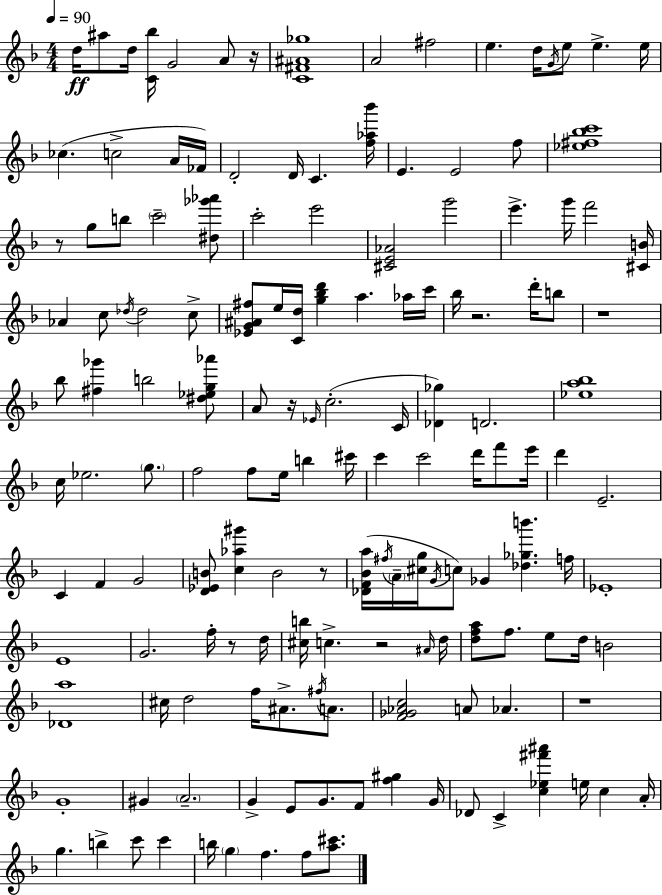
D5/s A#5/e D5/s [C4,Bb5]/s G4/h A4/e R/s [C4,F#4,A#4,Gb5]/w A4/h F#5/h E5/q. D5/s {G4/s} E5/e E5/q. E5/s Cb5/q. C5/h A4/s Fb4/s D4/h D4/s C4/q. [F5,Ab5,Bb6]/s E4/q. E4/h F5/e [Eb5,F#5,Bb5,C6]/w R/e G5/e B5/e C6/h [D#5,Gb6,Ab6]/e C6/h E6/h [C#4,E4,Ab4]/h G6/h E6/q. G6/s F6/h [C#4,B4]/s Ab4/q C5/e {Db5/s} Db5/h C5/e [Eb4,G4,A#4,F#5]/e E5/s [C4,D5]/s [G5,Bb5,D6]/q A5/q. Ab5/s C6/s Bb5/s R/h. D6/s B5/e R/w Bb5/e [F#5,Gb6]/q B5/h [D#5,Eb5,G5,Ab6]/e A4/e R/s {Eb4/s} C5/h. C4/s [Db4,Gb5]/q D4/h. [Eb5,A5,Bb5]/w C5/s Eb5/h. G5/e. F5/h F5/e E5/s B5/q C#6/s C6/q C6/h D6/s F6/e E6/s D6/q E4/h. C4/q F4/q G4/h [D4,Eb4,B4]/e [C5,Ab5,G#6]/q B4/h R/e [Db4,F4,Bb4,A5]/s {F#5/s} A4/s [C#5,G5]/s {G4/s} C5/e Gb4/q [Db5,Gb5,B6]/q. F5/s Eb4/w E4/w G4/h. F5/s R/e D5/s [C#5,B5]/s C5/q. R/h {A#4/s} D5/s [D5,F5,A5]/e F5/e. E5/e D5/s B4/h [Db4,A5]/w C#5/s D5/h F5/s A#4/e. {F#5/s} A4/e. [F4,Gb4,Ab4,C5]/h A4/e Ab4/q. R/w G4/w G#4/q A4/h. G4/q E4/e G4/e. F4/e [F5,G#5]/q G4/s Db4/e C4/q [C5,Eb5,F#6,A#6]/q E5/s C5/q A4/s G5/q. B5/q C6/e C6/q B5/s G5/q F5/q. F5/e [A5,C#6]/e.